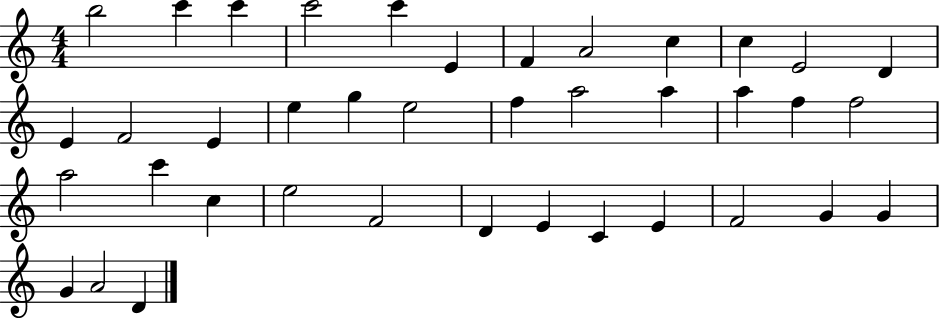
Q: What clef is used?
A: treble